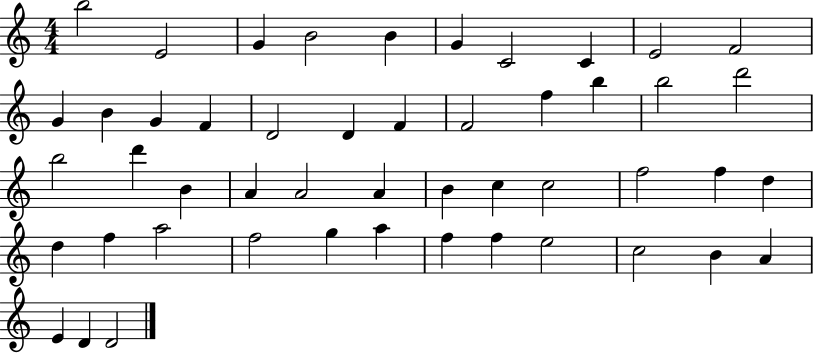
X:1
T:
M:4/4
L:1/8
K:C
b4 E4 | G2 B4 B2 | G2 C4 C2 | E4 F4 |
G2 B2 G2 F2 | D4 D2 F2 | F4 f2 b2 | b4 d'4 |
b4 d'2 B2 | A2 A4 A2 | B2 c2 c4 | f4 f2 d2 |
d2 f2 a4 | f4 g2 a2 | f2 f2 e4 | c4 B2 A2 |
E2 D2 D4 |]